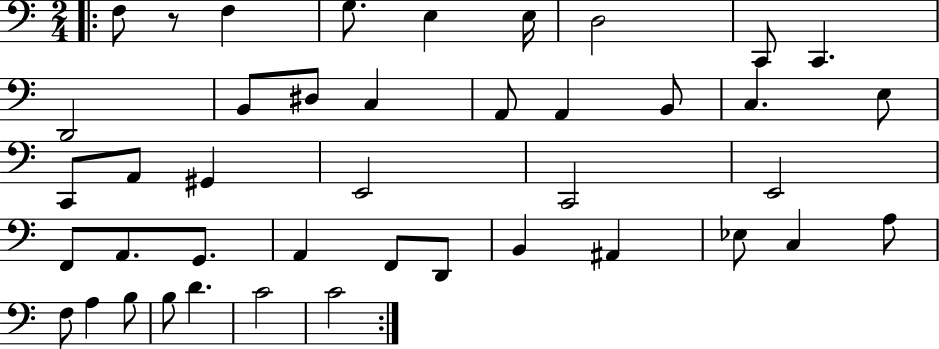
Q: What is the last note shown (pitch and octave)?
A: C4